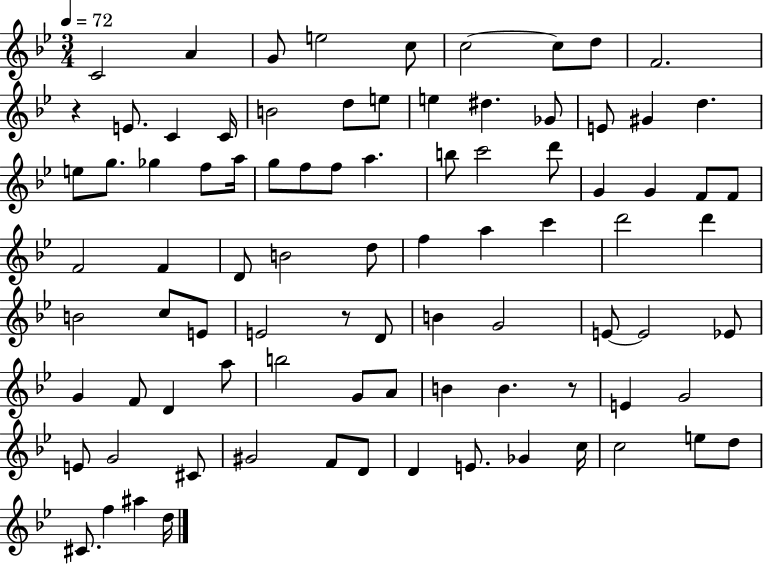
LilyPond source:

{
  \clef treble
  \numericTimeSignature
  \time 3/4
  \key bes \major
  \tempo 4 = 72
  c'2 a'4 | g'8 e''2 c''8 | c''2~ c''8 d''8 | f'2. | \break r4 e'8. c'4 c'16 | b'2 d''8 e''8 | e''4 dis''4. ges'8 | e'8 gis'4 d''4. | \break e''8 g''8. ges''4 f''8 a''16 | g''8 f''8 f''8 a''4. | b''8 c'''2 d'''8 | g'4 g'4 f'8 f'8 | \break f'2 f'4 | d'8 b'2 d''8 | f''4 a''4 c'''4 | d'''2 d'''4 | \break b'2 c''8 e'8 | e'2 r8 d'8 | b'4 g'2 | e'8~ e'2 ees'8 | \break g'4 f'8 d'4 a''8 | b''2 g'8 a'8 | b'4 b'4. r8 | e'4 g'2 | \break e'8 g'2 cis'8 | gis'2 f'8 d'8 | d'4 e'8. ges'4 c''16 | c''2 e''8 d''8 | \break cis'8. f''4 ais''4 d''16 | \bar "|."
}